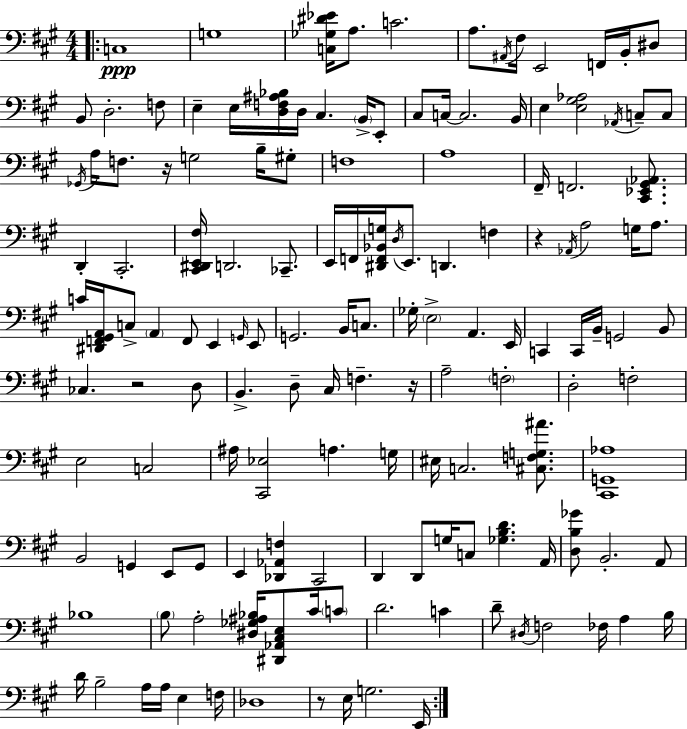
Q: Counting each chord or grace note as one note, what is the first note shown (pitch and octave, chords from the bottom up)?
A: C3